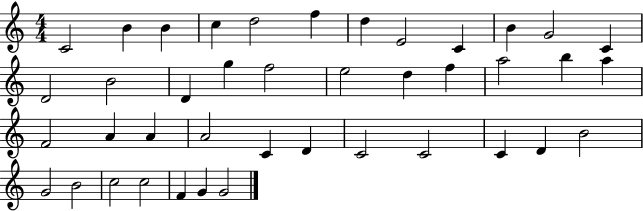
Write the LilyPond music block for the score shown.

{
  \clef treble
  \numericTimeSignature
  \time 4/4
  \key c \major
  c'2 b'4 b'4 | c''4 d''2 f''4 | d''4 e'2 c'4 | b'4 g'2 c'4 | \break d'2 b'2 | d'4 g''4 f''2 | e''2 d''4 f''4 | a''2 b''4 a''4 | \break f'2 a'4 a'4 | a'2 c'4 d'4 | c'2 c'2 | c'4 d'4 b'2 | \break g'2 b'2 | c''2 c''2 | f'4 g'4 g'2 | \bar "|."
}